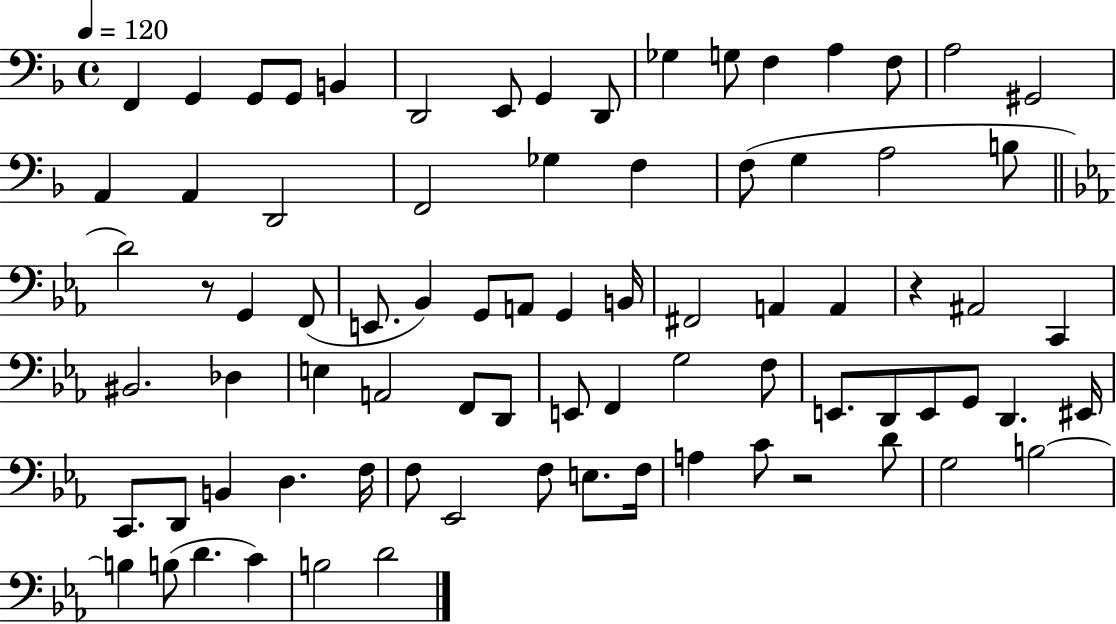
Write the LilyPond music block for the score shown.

{
  \clef bass
  \time 4/4
  \defaultTimeSignature
  \key f \major
  \tempo 4 = 120
  f,4 g,4 g,8 g,8 b,4 | d,2 e,8 g,4 d,8 | ges4 g8 f4 a4 f8 | a2 gis,2 | \break a,4 a,4 d,2 | f,2 ges4 f4 | f8( g4 a2 b8 | \bar "||" \break \key c \minor d'2) r8 g,4 f,8( | e,8. bes,4) g,8 a,8 g,4 b,16 | fis,2 a,4 a,4 | r4 ais,2 c,4 | \break bis,2. des4 | e4 a,2 f,8 d,8 | e,8 f,4 g2 f8 | e,8. d,8 e,8 g,8 d,4. eis,16 | \break c,8. d,8 b,4 d4. f16 | f8 ees,2 f8 e8. f16 | a4 c'8 r2 d'8 | g2 b2~ | \break b4 b8( d'4. c'4) | b2 d'2 | \bar "|."
}